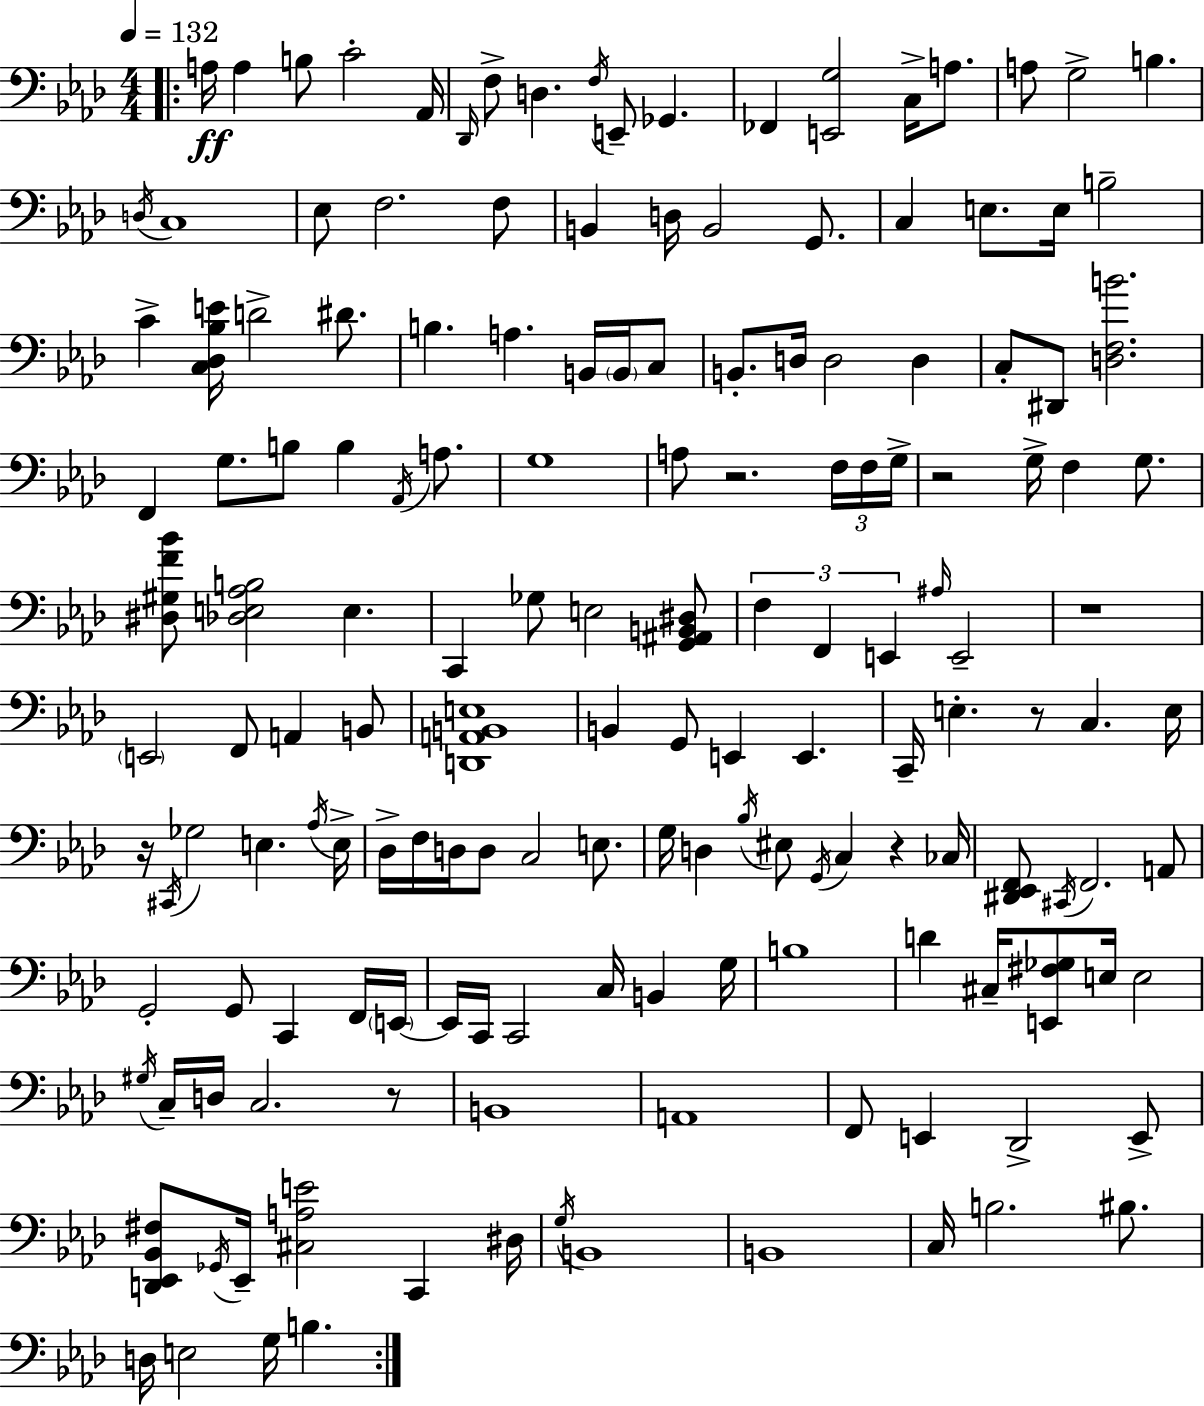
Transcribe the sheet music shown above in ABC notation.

X:1
T:
M:4/4
L:1/8
Q:1/4=132
K:Fm clef=bass
|: !ff!=A,/2 =A,2 =B, .C4 _A,,/2 | {D,,/2} !accent!F, =D,3 {/F,/2} !tenuto!=E,, _G,,3 | _F,,2 [=E,,G,]4 !accent!C,/2 =A,3/2 | =A, !accent!G,4 =B,3 |
{/=D,/2} C,8 | E, F,6 F, | =B,,2 =D,/2 =B,,4 G,,3/2 | C,2 =E,3/2 =E,/2 !tenuto!=B,4 |
!accent!C2 [C,D,B,=E]/2 !accent!=D4 ^D3/2 | =B,3 =A,3 =B,,/2 =B,,/2 C, | .=B,,3/2 =D,/2 =D,4 =D,2 | .C, ^D,, [=D,F,=B]6 |
F,,2 G,3/2 =B, =B,2 {/A,,/2} =A,3/2 | G,8 | =A, z6 (3F,/2 F,/2 !accent!G,/2 | z4 !accent!G,/2 F,2 G,3/2 |
[^D,^G,FB] [_D,=E,A,=B,]4 =E,3 | C,,2 _G, =E,4 [=G,,^A,,=B,,^D,] | (3F,2 F,,2 =E,,2 {^A,/2} !tenuto!=E,,4 | z8 |
=E,,4 F,, =A,,2 =B,, | [=D,,=A,,=B,,=E,]8 | =B,,2 G,, =E,,2 =E,,3 | !tenuto!C,,/2 .=E,3 z C,3 =E,/2 |
z/2 {/^C,,/2} _G,4 =E,3 {/A,/2} !accent!=E,/2 | !accent!D,/2 F,/2 =D,/2 =D, C,4 =E,3/2 | G,/2 =D,2 {/B,/2} ^E, {/G,,/2} C,2 z2 _C,/2 | [^D,,E,,F,,] {/^C,,/2} F,,6 =A,, |
.G,,4 G,, C,,2 F,,/2 =E,,/2- | =E,,/2 C,,/2 C,,4 C,/2 =B,,2 G,/2 | =B,8 | =D2 !tenuto!^C,/2 [=E,,^F,_G,] =E,/2 =E,4 |
{/^G,/2} !tenuto!C,/2 =D,/2 C,6 z | =B,,8 | =A,,8 | F,, =E,,2 !accent!D,,4 !accent!=E,, |
[=D,,E,,B,,^F,] {/_G,,/2} !tenuto!E,,/2 [^C,=A,=E]4 =C,,2 ^D,/2 | {/G,/2} =B,,8 | =B,,8 | C,/2 =B,6 ^B,3/2 |
=D,/2 =E,4 G,/2 =B,3 :|